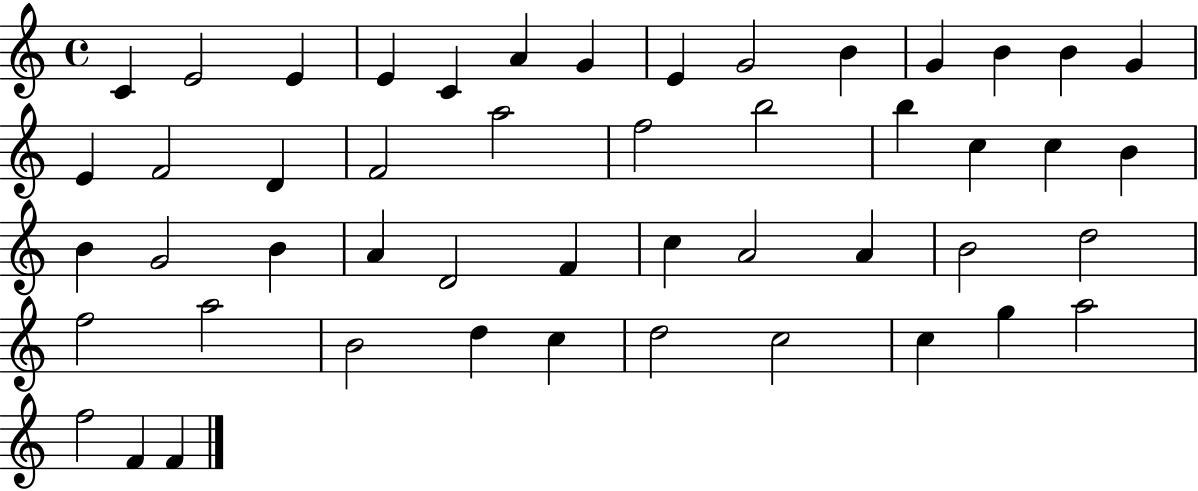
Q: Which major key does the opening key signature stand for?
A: C major